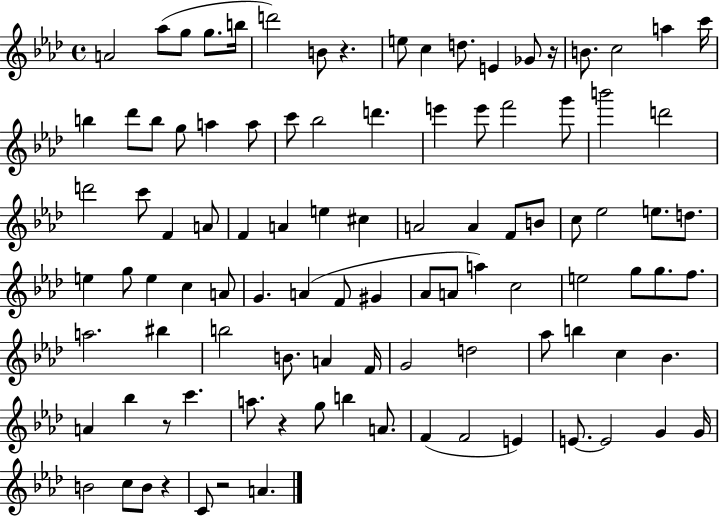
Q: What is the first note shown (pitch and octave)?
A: A4